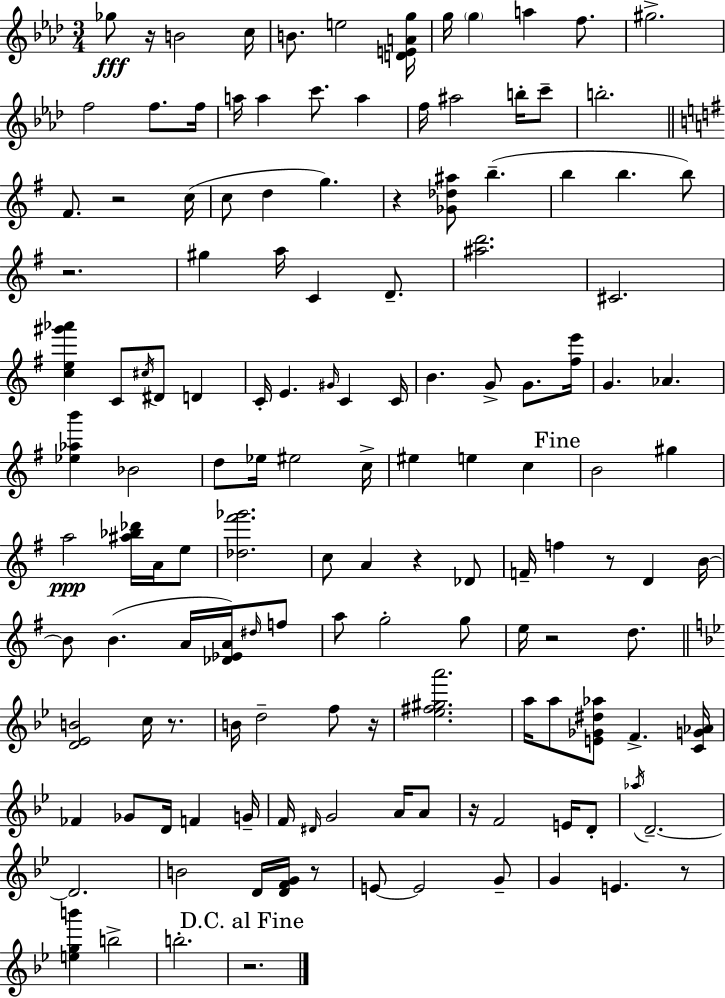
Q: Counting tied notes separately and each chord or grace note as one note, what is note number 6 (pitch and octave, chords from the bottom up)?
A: [D4,E4,A4,G5]